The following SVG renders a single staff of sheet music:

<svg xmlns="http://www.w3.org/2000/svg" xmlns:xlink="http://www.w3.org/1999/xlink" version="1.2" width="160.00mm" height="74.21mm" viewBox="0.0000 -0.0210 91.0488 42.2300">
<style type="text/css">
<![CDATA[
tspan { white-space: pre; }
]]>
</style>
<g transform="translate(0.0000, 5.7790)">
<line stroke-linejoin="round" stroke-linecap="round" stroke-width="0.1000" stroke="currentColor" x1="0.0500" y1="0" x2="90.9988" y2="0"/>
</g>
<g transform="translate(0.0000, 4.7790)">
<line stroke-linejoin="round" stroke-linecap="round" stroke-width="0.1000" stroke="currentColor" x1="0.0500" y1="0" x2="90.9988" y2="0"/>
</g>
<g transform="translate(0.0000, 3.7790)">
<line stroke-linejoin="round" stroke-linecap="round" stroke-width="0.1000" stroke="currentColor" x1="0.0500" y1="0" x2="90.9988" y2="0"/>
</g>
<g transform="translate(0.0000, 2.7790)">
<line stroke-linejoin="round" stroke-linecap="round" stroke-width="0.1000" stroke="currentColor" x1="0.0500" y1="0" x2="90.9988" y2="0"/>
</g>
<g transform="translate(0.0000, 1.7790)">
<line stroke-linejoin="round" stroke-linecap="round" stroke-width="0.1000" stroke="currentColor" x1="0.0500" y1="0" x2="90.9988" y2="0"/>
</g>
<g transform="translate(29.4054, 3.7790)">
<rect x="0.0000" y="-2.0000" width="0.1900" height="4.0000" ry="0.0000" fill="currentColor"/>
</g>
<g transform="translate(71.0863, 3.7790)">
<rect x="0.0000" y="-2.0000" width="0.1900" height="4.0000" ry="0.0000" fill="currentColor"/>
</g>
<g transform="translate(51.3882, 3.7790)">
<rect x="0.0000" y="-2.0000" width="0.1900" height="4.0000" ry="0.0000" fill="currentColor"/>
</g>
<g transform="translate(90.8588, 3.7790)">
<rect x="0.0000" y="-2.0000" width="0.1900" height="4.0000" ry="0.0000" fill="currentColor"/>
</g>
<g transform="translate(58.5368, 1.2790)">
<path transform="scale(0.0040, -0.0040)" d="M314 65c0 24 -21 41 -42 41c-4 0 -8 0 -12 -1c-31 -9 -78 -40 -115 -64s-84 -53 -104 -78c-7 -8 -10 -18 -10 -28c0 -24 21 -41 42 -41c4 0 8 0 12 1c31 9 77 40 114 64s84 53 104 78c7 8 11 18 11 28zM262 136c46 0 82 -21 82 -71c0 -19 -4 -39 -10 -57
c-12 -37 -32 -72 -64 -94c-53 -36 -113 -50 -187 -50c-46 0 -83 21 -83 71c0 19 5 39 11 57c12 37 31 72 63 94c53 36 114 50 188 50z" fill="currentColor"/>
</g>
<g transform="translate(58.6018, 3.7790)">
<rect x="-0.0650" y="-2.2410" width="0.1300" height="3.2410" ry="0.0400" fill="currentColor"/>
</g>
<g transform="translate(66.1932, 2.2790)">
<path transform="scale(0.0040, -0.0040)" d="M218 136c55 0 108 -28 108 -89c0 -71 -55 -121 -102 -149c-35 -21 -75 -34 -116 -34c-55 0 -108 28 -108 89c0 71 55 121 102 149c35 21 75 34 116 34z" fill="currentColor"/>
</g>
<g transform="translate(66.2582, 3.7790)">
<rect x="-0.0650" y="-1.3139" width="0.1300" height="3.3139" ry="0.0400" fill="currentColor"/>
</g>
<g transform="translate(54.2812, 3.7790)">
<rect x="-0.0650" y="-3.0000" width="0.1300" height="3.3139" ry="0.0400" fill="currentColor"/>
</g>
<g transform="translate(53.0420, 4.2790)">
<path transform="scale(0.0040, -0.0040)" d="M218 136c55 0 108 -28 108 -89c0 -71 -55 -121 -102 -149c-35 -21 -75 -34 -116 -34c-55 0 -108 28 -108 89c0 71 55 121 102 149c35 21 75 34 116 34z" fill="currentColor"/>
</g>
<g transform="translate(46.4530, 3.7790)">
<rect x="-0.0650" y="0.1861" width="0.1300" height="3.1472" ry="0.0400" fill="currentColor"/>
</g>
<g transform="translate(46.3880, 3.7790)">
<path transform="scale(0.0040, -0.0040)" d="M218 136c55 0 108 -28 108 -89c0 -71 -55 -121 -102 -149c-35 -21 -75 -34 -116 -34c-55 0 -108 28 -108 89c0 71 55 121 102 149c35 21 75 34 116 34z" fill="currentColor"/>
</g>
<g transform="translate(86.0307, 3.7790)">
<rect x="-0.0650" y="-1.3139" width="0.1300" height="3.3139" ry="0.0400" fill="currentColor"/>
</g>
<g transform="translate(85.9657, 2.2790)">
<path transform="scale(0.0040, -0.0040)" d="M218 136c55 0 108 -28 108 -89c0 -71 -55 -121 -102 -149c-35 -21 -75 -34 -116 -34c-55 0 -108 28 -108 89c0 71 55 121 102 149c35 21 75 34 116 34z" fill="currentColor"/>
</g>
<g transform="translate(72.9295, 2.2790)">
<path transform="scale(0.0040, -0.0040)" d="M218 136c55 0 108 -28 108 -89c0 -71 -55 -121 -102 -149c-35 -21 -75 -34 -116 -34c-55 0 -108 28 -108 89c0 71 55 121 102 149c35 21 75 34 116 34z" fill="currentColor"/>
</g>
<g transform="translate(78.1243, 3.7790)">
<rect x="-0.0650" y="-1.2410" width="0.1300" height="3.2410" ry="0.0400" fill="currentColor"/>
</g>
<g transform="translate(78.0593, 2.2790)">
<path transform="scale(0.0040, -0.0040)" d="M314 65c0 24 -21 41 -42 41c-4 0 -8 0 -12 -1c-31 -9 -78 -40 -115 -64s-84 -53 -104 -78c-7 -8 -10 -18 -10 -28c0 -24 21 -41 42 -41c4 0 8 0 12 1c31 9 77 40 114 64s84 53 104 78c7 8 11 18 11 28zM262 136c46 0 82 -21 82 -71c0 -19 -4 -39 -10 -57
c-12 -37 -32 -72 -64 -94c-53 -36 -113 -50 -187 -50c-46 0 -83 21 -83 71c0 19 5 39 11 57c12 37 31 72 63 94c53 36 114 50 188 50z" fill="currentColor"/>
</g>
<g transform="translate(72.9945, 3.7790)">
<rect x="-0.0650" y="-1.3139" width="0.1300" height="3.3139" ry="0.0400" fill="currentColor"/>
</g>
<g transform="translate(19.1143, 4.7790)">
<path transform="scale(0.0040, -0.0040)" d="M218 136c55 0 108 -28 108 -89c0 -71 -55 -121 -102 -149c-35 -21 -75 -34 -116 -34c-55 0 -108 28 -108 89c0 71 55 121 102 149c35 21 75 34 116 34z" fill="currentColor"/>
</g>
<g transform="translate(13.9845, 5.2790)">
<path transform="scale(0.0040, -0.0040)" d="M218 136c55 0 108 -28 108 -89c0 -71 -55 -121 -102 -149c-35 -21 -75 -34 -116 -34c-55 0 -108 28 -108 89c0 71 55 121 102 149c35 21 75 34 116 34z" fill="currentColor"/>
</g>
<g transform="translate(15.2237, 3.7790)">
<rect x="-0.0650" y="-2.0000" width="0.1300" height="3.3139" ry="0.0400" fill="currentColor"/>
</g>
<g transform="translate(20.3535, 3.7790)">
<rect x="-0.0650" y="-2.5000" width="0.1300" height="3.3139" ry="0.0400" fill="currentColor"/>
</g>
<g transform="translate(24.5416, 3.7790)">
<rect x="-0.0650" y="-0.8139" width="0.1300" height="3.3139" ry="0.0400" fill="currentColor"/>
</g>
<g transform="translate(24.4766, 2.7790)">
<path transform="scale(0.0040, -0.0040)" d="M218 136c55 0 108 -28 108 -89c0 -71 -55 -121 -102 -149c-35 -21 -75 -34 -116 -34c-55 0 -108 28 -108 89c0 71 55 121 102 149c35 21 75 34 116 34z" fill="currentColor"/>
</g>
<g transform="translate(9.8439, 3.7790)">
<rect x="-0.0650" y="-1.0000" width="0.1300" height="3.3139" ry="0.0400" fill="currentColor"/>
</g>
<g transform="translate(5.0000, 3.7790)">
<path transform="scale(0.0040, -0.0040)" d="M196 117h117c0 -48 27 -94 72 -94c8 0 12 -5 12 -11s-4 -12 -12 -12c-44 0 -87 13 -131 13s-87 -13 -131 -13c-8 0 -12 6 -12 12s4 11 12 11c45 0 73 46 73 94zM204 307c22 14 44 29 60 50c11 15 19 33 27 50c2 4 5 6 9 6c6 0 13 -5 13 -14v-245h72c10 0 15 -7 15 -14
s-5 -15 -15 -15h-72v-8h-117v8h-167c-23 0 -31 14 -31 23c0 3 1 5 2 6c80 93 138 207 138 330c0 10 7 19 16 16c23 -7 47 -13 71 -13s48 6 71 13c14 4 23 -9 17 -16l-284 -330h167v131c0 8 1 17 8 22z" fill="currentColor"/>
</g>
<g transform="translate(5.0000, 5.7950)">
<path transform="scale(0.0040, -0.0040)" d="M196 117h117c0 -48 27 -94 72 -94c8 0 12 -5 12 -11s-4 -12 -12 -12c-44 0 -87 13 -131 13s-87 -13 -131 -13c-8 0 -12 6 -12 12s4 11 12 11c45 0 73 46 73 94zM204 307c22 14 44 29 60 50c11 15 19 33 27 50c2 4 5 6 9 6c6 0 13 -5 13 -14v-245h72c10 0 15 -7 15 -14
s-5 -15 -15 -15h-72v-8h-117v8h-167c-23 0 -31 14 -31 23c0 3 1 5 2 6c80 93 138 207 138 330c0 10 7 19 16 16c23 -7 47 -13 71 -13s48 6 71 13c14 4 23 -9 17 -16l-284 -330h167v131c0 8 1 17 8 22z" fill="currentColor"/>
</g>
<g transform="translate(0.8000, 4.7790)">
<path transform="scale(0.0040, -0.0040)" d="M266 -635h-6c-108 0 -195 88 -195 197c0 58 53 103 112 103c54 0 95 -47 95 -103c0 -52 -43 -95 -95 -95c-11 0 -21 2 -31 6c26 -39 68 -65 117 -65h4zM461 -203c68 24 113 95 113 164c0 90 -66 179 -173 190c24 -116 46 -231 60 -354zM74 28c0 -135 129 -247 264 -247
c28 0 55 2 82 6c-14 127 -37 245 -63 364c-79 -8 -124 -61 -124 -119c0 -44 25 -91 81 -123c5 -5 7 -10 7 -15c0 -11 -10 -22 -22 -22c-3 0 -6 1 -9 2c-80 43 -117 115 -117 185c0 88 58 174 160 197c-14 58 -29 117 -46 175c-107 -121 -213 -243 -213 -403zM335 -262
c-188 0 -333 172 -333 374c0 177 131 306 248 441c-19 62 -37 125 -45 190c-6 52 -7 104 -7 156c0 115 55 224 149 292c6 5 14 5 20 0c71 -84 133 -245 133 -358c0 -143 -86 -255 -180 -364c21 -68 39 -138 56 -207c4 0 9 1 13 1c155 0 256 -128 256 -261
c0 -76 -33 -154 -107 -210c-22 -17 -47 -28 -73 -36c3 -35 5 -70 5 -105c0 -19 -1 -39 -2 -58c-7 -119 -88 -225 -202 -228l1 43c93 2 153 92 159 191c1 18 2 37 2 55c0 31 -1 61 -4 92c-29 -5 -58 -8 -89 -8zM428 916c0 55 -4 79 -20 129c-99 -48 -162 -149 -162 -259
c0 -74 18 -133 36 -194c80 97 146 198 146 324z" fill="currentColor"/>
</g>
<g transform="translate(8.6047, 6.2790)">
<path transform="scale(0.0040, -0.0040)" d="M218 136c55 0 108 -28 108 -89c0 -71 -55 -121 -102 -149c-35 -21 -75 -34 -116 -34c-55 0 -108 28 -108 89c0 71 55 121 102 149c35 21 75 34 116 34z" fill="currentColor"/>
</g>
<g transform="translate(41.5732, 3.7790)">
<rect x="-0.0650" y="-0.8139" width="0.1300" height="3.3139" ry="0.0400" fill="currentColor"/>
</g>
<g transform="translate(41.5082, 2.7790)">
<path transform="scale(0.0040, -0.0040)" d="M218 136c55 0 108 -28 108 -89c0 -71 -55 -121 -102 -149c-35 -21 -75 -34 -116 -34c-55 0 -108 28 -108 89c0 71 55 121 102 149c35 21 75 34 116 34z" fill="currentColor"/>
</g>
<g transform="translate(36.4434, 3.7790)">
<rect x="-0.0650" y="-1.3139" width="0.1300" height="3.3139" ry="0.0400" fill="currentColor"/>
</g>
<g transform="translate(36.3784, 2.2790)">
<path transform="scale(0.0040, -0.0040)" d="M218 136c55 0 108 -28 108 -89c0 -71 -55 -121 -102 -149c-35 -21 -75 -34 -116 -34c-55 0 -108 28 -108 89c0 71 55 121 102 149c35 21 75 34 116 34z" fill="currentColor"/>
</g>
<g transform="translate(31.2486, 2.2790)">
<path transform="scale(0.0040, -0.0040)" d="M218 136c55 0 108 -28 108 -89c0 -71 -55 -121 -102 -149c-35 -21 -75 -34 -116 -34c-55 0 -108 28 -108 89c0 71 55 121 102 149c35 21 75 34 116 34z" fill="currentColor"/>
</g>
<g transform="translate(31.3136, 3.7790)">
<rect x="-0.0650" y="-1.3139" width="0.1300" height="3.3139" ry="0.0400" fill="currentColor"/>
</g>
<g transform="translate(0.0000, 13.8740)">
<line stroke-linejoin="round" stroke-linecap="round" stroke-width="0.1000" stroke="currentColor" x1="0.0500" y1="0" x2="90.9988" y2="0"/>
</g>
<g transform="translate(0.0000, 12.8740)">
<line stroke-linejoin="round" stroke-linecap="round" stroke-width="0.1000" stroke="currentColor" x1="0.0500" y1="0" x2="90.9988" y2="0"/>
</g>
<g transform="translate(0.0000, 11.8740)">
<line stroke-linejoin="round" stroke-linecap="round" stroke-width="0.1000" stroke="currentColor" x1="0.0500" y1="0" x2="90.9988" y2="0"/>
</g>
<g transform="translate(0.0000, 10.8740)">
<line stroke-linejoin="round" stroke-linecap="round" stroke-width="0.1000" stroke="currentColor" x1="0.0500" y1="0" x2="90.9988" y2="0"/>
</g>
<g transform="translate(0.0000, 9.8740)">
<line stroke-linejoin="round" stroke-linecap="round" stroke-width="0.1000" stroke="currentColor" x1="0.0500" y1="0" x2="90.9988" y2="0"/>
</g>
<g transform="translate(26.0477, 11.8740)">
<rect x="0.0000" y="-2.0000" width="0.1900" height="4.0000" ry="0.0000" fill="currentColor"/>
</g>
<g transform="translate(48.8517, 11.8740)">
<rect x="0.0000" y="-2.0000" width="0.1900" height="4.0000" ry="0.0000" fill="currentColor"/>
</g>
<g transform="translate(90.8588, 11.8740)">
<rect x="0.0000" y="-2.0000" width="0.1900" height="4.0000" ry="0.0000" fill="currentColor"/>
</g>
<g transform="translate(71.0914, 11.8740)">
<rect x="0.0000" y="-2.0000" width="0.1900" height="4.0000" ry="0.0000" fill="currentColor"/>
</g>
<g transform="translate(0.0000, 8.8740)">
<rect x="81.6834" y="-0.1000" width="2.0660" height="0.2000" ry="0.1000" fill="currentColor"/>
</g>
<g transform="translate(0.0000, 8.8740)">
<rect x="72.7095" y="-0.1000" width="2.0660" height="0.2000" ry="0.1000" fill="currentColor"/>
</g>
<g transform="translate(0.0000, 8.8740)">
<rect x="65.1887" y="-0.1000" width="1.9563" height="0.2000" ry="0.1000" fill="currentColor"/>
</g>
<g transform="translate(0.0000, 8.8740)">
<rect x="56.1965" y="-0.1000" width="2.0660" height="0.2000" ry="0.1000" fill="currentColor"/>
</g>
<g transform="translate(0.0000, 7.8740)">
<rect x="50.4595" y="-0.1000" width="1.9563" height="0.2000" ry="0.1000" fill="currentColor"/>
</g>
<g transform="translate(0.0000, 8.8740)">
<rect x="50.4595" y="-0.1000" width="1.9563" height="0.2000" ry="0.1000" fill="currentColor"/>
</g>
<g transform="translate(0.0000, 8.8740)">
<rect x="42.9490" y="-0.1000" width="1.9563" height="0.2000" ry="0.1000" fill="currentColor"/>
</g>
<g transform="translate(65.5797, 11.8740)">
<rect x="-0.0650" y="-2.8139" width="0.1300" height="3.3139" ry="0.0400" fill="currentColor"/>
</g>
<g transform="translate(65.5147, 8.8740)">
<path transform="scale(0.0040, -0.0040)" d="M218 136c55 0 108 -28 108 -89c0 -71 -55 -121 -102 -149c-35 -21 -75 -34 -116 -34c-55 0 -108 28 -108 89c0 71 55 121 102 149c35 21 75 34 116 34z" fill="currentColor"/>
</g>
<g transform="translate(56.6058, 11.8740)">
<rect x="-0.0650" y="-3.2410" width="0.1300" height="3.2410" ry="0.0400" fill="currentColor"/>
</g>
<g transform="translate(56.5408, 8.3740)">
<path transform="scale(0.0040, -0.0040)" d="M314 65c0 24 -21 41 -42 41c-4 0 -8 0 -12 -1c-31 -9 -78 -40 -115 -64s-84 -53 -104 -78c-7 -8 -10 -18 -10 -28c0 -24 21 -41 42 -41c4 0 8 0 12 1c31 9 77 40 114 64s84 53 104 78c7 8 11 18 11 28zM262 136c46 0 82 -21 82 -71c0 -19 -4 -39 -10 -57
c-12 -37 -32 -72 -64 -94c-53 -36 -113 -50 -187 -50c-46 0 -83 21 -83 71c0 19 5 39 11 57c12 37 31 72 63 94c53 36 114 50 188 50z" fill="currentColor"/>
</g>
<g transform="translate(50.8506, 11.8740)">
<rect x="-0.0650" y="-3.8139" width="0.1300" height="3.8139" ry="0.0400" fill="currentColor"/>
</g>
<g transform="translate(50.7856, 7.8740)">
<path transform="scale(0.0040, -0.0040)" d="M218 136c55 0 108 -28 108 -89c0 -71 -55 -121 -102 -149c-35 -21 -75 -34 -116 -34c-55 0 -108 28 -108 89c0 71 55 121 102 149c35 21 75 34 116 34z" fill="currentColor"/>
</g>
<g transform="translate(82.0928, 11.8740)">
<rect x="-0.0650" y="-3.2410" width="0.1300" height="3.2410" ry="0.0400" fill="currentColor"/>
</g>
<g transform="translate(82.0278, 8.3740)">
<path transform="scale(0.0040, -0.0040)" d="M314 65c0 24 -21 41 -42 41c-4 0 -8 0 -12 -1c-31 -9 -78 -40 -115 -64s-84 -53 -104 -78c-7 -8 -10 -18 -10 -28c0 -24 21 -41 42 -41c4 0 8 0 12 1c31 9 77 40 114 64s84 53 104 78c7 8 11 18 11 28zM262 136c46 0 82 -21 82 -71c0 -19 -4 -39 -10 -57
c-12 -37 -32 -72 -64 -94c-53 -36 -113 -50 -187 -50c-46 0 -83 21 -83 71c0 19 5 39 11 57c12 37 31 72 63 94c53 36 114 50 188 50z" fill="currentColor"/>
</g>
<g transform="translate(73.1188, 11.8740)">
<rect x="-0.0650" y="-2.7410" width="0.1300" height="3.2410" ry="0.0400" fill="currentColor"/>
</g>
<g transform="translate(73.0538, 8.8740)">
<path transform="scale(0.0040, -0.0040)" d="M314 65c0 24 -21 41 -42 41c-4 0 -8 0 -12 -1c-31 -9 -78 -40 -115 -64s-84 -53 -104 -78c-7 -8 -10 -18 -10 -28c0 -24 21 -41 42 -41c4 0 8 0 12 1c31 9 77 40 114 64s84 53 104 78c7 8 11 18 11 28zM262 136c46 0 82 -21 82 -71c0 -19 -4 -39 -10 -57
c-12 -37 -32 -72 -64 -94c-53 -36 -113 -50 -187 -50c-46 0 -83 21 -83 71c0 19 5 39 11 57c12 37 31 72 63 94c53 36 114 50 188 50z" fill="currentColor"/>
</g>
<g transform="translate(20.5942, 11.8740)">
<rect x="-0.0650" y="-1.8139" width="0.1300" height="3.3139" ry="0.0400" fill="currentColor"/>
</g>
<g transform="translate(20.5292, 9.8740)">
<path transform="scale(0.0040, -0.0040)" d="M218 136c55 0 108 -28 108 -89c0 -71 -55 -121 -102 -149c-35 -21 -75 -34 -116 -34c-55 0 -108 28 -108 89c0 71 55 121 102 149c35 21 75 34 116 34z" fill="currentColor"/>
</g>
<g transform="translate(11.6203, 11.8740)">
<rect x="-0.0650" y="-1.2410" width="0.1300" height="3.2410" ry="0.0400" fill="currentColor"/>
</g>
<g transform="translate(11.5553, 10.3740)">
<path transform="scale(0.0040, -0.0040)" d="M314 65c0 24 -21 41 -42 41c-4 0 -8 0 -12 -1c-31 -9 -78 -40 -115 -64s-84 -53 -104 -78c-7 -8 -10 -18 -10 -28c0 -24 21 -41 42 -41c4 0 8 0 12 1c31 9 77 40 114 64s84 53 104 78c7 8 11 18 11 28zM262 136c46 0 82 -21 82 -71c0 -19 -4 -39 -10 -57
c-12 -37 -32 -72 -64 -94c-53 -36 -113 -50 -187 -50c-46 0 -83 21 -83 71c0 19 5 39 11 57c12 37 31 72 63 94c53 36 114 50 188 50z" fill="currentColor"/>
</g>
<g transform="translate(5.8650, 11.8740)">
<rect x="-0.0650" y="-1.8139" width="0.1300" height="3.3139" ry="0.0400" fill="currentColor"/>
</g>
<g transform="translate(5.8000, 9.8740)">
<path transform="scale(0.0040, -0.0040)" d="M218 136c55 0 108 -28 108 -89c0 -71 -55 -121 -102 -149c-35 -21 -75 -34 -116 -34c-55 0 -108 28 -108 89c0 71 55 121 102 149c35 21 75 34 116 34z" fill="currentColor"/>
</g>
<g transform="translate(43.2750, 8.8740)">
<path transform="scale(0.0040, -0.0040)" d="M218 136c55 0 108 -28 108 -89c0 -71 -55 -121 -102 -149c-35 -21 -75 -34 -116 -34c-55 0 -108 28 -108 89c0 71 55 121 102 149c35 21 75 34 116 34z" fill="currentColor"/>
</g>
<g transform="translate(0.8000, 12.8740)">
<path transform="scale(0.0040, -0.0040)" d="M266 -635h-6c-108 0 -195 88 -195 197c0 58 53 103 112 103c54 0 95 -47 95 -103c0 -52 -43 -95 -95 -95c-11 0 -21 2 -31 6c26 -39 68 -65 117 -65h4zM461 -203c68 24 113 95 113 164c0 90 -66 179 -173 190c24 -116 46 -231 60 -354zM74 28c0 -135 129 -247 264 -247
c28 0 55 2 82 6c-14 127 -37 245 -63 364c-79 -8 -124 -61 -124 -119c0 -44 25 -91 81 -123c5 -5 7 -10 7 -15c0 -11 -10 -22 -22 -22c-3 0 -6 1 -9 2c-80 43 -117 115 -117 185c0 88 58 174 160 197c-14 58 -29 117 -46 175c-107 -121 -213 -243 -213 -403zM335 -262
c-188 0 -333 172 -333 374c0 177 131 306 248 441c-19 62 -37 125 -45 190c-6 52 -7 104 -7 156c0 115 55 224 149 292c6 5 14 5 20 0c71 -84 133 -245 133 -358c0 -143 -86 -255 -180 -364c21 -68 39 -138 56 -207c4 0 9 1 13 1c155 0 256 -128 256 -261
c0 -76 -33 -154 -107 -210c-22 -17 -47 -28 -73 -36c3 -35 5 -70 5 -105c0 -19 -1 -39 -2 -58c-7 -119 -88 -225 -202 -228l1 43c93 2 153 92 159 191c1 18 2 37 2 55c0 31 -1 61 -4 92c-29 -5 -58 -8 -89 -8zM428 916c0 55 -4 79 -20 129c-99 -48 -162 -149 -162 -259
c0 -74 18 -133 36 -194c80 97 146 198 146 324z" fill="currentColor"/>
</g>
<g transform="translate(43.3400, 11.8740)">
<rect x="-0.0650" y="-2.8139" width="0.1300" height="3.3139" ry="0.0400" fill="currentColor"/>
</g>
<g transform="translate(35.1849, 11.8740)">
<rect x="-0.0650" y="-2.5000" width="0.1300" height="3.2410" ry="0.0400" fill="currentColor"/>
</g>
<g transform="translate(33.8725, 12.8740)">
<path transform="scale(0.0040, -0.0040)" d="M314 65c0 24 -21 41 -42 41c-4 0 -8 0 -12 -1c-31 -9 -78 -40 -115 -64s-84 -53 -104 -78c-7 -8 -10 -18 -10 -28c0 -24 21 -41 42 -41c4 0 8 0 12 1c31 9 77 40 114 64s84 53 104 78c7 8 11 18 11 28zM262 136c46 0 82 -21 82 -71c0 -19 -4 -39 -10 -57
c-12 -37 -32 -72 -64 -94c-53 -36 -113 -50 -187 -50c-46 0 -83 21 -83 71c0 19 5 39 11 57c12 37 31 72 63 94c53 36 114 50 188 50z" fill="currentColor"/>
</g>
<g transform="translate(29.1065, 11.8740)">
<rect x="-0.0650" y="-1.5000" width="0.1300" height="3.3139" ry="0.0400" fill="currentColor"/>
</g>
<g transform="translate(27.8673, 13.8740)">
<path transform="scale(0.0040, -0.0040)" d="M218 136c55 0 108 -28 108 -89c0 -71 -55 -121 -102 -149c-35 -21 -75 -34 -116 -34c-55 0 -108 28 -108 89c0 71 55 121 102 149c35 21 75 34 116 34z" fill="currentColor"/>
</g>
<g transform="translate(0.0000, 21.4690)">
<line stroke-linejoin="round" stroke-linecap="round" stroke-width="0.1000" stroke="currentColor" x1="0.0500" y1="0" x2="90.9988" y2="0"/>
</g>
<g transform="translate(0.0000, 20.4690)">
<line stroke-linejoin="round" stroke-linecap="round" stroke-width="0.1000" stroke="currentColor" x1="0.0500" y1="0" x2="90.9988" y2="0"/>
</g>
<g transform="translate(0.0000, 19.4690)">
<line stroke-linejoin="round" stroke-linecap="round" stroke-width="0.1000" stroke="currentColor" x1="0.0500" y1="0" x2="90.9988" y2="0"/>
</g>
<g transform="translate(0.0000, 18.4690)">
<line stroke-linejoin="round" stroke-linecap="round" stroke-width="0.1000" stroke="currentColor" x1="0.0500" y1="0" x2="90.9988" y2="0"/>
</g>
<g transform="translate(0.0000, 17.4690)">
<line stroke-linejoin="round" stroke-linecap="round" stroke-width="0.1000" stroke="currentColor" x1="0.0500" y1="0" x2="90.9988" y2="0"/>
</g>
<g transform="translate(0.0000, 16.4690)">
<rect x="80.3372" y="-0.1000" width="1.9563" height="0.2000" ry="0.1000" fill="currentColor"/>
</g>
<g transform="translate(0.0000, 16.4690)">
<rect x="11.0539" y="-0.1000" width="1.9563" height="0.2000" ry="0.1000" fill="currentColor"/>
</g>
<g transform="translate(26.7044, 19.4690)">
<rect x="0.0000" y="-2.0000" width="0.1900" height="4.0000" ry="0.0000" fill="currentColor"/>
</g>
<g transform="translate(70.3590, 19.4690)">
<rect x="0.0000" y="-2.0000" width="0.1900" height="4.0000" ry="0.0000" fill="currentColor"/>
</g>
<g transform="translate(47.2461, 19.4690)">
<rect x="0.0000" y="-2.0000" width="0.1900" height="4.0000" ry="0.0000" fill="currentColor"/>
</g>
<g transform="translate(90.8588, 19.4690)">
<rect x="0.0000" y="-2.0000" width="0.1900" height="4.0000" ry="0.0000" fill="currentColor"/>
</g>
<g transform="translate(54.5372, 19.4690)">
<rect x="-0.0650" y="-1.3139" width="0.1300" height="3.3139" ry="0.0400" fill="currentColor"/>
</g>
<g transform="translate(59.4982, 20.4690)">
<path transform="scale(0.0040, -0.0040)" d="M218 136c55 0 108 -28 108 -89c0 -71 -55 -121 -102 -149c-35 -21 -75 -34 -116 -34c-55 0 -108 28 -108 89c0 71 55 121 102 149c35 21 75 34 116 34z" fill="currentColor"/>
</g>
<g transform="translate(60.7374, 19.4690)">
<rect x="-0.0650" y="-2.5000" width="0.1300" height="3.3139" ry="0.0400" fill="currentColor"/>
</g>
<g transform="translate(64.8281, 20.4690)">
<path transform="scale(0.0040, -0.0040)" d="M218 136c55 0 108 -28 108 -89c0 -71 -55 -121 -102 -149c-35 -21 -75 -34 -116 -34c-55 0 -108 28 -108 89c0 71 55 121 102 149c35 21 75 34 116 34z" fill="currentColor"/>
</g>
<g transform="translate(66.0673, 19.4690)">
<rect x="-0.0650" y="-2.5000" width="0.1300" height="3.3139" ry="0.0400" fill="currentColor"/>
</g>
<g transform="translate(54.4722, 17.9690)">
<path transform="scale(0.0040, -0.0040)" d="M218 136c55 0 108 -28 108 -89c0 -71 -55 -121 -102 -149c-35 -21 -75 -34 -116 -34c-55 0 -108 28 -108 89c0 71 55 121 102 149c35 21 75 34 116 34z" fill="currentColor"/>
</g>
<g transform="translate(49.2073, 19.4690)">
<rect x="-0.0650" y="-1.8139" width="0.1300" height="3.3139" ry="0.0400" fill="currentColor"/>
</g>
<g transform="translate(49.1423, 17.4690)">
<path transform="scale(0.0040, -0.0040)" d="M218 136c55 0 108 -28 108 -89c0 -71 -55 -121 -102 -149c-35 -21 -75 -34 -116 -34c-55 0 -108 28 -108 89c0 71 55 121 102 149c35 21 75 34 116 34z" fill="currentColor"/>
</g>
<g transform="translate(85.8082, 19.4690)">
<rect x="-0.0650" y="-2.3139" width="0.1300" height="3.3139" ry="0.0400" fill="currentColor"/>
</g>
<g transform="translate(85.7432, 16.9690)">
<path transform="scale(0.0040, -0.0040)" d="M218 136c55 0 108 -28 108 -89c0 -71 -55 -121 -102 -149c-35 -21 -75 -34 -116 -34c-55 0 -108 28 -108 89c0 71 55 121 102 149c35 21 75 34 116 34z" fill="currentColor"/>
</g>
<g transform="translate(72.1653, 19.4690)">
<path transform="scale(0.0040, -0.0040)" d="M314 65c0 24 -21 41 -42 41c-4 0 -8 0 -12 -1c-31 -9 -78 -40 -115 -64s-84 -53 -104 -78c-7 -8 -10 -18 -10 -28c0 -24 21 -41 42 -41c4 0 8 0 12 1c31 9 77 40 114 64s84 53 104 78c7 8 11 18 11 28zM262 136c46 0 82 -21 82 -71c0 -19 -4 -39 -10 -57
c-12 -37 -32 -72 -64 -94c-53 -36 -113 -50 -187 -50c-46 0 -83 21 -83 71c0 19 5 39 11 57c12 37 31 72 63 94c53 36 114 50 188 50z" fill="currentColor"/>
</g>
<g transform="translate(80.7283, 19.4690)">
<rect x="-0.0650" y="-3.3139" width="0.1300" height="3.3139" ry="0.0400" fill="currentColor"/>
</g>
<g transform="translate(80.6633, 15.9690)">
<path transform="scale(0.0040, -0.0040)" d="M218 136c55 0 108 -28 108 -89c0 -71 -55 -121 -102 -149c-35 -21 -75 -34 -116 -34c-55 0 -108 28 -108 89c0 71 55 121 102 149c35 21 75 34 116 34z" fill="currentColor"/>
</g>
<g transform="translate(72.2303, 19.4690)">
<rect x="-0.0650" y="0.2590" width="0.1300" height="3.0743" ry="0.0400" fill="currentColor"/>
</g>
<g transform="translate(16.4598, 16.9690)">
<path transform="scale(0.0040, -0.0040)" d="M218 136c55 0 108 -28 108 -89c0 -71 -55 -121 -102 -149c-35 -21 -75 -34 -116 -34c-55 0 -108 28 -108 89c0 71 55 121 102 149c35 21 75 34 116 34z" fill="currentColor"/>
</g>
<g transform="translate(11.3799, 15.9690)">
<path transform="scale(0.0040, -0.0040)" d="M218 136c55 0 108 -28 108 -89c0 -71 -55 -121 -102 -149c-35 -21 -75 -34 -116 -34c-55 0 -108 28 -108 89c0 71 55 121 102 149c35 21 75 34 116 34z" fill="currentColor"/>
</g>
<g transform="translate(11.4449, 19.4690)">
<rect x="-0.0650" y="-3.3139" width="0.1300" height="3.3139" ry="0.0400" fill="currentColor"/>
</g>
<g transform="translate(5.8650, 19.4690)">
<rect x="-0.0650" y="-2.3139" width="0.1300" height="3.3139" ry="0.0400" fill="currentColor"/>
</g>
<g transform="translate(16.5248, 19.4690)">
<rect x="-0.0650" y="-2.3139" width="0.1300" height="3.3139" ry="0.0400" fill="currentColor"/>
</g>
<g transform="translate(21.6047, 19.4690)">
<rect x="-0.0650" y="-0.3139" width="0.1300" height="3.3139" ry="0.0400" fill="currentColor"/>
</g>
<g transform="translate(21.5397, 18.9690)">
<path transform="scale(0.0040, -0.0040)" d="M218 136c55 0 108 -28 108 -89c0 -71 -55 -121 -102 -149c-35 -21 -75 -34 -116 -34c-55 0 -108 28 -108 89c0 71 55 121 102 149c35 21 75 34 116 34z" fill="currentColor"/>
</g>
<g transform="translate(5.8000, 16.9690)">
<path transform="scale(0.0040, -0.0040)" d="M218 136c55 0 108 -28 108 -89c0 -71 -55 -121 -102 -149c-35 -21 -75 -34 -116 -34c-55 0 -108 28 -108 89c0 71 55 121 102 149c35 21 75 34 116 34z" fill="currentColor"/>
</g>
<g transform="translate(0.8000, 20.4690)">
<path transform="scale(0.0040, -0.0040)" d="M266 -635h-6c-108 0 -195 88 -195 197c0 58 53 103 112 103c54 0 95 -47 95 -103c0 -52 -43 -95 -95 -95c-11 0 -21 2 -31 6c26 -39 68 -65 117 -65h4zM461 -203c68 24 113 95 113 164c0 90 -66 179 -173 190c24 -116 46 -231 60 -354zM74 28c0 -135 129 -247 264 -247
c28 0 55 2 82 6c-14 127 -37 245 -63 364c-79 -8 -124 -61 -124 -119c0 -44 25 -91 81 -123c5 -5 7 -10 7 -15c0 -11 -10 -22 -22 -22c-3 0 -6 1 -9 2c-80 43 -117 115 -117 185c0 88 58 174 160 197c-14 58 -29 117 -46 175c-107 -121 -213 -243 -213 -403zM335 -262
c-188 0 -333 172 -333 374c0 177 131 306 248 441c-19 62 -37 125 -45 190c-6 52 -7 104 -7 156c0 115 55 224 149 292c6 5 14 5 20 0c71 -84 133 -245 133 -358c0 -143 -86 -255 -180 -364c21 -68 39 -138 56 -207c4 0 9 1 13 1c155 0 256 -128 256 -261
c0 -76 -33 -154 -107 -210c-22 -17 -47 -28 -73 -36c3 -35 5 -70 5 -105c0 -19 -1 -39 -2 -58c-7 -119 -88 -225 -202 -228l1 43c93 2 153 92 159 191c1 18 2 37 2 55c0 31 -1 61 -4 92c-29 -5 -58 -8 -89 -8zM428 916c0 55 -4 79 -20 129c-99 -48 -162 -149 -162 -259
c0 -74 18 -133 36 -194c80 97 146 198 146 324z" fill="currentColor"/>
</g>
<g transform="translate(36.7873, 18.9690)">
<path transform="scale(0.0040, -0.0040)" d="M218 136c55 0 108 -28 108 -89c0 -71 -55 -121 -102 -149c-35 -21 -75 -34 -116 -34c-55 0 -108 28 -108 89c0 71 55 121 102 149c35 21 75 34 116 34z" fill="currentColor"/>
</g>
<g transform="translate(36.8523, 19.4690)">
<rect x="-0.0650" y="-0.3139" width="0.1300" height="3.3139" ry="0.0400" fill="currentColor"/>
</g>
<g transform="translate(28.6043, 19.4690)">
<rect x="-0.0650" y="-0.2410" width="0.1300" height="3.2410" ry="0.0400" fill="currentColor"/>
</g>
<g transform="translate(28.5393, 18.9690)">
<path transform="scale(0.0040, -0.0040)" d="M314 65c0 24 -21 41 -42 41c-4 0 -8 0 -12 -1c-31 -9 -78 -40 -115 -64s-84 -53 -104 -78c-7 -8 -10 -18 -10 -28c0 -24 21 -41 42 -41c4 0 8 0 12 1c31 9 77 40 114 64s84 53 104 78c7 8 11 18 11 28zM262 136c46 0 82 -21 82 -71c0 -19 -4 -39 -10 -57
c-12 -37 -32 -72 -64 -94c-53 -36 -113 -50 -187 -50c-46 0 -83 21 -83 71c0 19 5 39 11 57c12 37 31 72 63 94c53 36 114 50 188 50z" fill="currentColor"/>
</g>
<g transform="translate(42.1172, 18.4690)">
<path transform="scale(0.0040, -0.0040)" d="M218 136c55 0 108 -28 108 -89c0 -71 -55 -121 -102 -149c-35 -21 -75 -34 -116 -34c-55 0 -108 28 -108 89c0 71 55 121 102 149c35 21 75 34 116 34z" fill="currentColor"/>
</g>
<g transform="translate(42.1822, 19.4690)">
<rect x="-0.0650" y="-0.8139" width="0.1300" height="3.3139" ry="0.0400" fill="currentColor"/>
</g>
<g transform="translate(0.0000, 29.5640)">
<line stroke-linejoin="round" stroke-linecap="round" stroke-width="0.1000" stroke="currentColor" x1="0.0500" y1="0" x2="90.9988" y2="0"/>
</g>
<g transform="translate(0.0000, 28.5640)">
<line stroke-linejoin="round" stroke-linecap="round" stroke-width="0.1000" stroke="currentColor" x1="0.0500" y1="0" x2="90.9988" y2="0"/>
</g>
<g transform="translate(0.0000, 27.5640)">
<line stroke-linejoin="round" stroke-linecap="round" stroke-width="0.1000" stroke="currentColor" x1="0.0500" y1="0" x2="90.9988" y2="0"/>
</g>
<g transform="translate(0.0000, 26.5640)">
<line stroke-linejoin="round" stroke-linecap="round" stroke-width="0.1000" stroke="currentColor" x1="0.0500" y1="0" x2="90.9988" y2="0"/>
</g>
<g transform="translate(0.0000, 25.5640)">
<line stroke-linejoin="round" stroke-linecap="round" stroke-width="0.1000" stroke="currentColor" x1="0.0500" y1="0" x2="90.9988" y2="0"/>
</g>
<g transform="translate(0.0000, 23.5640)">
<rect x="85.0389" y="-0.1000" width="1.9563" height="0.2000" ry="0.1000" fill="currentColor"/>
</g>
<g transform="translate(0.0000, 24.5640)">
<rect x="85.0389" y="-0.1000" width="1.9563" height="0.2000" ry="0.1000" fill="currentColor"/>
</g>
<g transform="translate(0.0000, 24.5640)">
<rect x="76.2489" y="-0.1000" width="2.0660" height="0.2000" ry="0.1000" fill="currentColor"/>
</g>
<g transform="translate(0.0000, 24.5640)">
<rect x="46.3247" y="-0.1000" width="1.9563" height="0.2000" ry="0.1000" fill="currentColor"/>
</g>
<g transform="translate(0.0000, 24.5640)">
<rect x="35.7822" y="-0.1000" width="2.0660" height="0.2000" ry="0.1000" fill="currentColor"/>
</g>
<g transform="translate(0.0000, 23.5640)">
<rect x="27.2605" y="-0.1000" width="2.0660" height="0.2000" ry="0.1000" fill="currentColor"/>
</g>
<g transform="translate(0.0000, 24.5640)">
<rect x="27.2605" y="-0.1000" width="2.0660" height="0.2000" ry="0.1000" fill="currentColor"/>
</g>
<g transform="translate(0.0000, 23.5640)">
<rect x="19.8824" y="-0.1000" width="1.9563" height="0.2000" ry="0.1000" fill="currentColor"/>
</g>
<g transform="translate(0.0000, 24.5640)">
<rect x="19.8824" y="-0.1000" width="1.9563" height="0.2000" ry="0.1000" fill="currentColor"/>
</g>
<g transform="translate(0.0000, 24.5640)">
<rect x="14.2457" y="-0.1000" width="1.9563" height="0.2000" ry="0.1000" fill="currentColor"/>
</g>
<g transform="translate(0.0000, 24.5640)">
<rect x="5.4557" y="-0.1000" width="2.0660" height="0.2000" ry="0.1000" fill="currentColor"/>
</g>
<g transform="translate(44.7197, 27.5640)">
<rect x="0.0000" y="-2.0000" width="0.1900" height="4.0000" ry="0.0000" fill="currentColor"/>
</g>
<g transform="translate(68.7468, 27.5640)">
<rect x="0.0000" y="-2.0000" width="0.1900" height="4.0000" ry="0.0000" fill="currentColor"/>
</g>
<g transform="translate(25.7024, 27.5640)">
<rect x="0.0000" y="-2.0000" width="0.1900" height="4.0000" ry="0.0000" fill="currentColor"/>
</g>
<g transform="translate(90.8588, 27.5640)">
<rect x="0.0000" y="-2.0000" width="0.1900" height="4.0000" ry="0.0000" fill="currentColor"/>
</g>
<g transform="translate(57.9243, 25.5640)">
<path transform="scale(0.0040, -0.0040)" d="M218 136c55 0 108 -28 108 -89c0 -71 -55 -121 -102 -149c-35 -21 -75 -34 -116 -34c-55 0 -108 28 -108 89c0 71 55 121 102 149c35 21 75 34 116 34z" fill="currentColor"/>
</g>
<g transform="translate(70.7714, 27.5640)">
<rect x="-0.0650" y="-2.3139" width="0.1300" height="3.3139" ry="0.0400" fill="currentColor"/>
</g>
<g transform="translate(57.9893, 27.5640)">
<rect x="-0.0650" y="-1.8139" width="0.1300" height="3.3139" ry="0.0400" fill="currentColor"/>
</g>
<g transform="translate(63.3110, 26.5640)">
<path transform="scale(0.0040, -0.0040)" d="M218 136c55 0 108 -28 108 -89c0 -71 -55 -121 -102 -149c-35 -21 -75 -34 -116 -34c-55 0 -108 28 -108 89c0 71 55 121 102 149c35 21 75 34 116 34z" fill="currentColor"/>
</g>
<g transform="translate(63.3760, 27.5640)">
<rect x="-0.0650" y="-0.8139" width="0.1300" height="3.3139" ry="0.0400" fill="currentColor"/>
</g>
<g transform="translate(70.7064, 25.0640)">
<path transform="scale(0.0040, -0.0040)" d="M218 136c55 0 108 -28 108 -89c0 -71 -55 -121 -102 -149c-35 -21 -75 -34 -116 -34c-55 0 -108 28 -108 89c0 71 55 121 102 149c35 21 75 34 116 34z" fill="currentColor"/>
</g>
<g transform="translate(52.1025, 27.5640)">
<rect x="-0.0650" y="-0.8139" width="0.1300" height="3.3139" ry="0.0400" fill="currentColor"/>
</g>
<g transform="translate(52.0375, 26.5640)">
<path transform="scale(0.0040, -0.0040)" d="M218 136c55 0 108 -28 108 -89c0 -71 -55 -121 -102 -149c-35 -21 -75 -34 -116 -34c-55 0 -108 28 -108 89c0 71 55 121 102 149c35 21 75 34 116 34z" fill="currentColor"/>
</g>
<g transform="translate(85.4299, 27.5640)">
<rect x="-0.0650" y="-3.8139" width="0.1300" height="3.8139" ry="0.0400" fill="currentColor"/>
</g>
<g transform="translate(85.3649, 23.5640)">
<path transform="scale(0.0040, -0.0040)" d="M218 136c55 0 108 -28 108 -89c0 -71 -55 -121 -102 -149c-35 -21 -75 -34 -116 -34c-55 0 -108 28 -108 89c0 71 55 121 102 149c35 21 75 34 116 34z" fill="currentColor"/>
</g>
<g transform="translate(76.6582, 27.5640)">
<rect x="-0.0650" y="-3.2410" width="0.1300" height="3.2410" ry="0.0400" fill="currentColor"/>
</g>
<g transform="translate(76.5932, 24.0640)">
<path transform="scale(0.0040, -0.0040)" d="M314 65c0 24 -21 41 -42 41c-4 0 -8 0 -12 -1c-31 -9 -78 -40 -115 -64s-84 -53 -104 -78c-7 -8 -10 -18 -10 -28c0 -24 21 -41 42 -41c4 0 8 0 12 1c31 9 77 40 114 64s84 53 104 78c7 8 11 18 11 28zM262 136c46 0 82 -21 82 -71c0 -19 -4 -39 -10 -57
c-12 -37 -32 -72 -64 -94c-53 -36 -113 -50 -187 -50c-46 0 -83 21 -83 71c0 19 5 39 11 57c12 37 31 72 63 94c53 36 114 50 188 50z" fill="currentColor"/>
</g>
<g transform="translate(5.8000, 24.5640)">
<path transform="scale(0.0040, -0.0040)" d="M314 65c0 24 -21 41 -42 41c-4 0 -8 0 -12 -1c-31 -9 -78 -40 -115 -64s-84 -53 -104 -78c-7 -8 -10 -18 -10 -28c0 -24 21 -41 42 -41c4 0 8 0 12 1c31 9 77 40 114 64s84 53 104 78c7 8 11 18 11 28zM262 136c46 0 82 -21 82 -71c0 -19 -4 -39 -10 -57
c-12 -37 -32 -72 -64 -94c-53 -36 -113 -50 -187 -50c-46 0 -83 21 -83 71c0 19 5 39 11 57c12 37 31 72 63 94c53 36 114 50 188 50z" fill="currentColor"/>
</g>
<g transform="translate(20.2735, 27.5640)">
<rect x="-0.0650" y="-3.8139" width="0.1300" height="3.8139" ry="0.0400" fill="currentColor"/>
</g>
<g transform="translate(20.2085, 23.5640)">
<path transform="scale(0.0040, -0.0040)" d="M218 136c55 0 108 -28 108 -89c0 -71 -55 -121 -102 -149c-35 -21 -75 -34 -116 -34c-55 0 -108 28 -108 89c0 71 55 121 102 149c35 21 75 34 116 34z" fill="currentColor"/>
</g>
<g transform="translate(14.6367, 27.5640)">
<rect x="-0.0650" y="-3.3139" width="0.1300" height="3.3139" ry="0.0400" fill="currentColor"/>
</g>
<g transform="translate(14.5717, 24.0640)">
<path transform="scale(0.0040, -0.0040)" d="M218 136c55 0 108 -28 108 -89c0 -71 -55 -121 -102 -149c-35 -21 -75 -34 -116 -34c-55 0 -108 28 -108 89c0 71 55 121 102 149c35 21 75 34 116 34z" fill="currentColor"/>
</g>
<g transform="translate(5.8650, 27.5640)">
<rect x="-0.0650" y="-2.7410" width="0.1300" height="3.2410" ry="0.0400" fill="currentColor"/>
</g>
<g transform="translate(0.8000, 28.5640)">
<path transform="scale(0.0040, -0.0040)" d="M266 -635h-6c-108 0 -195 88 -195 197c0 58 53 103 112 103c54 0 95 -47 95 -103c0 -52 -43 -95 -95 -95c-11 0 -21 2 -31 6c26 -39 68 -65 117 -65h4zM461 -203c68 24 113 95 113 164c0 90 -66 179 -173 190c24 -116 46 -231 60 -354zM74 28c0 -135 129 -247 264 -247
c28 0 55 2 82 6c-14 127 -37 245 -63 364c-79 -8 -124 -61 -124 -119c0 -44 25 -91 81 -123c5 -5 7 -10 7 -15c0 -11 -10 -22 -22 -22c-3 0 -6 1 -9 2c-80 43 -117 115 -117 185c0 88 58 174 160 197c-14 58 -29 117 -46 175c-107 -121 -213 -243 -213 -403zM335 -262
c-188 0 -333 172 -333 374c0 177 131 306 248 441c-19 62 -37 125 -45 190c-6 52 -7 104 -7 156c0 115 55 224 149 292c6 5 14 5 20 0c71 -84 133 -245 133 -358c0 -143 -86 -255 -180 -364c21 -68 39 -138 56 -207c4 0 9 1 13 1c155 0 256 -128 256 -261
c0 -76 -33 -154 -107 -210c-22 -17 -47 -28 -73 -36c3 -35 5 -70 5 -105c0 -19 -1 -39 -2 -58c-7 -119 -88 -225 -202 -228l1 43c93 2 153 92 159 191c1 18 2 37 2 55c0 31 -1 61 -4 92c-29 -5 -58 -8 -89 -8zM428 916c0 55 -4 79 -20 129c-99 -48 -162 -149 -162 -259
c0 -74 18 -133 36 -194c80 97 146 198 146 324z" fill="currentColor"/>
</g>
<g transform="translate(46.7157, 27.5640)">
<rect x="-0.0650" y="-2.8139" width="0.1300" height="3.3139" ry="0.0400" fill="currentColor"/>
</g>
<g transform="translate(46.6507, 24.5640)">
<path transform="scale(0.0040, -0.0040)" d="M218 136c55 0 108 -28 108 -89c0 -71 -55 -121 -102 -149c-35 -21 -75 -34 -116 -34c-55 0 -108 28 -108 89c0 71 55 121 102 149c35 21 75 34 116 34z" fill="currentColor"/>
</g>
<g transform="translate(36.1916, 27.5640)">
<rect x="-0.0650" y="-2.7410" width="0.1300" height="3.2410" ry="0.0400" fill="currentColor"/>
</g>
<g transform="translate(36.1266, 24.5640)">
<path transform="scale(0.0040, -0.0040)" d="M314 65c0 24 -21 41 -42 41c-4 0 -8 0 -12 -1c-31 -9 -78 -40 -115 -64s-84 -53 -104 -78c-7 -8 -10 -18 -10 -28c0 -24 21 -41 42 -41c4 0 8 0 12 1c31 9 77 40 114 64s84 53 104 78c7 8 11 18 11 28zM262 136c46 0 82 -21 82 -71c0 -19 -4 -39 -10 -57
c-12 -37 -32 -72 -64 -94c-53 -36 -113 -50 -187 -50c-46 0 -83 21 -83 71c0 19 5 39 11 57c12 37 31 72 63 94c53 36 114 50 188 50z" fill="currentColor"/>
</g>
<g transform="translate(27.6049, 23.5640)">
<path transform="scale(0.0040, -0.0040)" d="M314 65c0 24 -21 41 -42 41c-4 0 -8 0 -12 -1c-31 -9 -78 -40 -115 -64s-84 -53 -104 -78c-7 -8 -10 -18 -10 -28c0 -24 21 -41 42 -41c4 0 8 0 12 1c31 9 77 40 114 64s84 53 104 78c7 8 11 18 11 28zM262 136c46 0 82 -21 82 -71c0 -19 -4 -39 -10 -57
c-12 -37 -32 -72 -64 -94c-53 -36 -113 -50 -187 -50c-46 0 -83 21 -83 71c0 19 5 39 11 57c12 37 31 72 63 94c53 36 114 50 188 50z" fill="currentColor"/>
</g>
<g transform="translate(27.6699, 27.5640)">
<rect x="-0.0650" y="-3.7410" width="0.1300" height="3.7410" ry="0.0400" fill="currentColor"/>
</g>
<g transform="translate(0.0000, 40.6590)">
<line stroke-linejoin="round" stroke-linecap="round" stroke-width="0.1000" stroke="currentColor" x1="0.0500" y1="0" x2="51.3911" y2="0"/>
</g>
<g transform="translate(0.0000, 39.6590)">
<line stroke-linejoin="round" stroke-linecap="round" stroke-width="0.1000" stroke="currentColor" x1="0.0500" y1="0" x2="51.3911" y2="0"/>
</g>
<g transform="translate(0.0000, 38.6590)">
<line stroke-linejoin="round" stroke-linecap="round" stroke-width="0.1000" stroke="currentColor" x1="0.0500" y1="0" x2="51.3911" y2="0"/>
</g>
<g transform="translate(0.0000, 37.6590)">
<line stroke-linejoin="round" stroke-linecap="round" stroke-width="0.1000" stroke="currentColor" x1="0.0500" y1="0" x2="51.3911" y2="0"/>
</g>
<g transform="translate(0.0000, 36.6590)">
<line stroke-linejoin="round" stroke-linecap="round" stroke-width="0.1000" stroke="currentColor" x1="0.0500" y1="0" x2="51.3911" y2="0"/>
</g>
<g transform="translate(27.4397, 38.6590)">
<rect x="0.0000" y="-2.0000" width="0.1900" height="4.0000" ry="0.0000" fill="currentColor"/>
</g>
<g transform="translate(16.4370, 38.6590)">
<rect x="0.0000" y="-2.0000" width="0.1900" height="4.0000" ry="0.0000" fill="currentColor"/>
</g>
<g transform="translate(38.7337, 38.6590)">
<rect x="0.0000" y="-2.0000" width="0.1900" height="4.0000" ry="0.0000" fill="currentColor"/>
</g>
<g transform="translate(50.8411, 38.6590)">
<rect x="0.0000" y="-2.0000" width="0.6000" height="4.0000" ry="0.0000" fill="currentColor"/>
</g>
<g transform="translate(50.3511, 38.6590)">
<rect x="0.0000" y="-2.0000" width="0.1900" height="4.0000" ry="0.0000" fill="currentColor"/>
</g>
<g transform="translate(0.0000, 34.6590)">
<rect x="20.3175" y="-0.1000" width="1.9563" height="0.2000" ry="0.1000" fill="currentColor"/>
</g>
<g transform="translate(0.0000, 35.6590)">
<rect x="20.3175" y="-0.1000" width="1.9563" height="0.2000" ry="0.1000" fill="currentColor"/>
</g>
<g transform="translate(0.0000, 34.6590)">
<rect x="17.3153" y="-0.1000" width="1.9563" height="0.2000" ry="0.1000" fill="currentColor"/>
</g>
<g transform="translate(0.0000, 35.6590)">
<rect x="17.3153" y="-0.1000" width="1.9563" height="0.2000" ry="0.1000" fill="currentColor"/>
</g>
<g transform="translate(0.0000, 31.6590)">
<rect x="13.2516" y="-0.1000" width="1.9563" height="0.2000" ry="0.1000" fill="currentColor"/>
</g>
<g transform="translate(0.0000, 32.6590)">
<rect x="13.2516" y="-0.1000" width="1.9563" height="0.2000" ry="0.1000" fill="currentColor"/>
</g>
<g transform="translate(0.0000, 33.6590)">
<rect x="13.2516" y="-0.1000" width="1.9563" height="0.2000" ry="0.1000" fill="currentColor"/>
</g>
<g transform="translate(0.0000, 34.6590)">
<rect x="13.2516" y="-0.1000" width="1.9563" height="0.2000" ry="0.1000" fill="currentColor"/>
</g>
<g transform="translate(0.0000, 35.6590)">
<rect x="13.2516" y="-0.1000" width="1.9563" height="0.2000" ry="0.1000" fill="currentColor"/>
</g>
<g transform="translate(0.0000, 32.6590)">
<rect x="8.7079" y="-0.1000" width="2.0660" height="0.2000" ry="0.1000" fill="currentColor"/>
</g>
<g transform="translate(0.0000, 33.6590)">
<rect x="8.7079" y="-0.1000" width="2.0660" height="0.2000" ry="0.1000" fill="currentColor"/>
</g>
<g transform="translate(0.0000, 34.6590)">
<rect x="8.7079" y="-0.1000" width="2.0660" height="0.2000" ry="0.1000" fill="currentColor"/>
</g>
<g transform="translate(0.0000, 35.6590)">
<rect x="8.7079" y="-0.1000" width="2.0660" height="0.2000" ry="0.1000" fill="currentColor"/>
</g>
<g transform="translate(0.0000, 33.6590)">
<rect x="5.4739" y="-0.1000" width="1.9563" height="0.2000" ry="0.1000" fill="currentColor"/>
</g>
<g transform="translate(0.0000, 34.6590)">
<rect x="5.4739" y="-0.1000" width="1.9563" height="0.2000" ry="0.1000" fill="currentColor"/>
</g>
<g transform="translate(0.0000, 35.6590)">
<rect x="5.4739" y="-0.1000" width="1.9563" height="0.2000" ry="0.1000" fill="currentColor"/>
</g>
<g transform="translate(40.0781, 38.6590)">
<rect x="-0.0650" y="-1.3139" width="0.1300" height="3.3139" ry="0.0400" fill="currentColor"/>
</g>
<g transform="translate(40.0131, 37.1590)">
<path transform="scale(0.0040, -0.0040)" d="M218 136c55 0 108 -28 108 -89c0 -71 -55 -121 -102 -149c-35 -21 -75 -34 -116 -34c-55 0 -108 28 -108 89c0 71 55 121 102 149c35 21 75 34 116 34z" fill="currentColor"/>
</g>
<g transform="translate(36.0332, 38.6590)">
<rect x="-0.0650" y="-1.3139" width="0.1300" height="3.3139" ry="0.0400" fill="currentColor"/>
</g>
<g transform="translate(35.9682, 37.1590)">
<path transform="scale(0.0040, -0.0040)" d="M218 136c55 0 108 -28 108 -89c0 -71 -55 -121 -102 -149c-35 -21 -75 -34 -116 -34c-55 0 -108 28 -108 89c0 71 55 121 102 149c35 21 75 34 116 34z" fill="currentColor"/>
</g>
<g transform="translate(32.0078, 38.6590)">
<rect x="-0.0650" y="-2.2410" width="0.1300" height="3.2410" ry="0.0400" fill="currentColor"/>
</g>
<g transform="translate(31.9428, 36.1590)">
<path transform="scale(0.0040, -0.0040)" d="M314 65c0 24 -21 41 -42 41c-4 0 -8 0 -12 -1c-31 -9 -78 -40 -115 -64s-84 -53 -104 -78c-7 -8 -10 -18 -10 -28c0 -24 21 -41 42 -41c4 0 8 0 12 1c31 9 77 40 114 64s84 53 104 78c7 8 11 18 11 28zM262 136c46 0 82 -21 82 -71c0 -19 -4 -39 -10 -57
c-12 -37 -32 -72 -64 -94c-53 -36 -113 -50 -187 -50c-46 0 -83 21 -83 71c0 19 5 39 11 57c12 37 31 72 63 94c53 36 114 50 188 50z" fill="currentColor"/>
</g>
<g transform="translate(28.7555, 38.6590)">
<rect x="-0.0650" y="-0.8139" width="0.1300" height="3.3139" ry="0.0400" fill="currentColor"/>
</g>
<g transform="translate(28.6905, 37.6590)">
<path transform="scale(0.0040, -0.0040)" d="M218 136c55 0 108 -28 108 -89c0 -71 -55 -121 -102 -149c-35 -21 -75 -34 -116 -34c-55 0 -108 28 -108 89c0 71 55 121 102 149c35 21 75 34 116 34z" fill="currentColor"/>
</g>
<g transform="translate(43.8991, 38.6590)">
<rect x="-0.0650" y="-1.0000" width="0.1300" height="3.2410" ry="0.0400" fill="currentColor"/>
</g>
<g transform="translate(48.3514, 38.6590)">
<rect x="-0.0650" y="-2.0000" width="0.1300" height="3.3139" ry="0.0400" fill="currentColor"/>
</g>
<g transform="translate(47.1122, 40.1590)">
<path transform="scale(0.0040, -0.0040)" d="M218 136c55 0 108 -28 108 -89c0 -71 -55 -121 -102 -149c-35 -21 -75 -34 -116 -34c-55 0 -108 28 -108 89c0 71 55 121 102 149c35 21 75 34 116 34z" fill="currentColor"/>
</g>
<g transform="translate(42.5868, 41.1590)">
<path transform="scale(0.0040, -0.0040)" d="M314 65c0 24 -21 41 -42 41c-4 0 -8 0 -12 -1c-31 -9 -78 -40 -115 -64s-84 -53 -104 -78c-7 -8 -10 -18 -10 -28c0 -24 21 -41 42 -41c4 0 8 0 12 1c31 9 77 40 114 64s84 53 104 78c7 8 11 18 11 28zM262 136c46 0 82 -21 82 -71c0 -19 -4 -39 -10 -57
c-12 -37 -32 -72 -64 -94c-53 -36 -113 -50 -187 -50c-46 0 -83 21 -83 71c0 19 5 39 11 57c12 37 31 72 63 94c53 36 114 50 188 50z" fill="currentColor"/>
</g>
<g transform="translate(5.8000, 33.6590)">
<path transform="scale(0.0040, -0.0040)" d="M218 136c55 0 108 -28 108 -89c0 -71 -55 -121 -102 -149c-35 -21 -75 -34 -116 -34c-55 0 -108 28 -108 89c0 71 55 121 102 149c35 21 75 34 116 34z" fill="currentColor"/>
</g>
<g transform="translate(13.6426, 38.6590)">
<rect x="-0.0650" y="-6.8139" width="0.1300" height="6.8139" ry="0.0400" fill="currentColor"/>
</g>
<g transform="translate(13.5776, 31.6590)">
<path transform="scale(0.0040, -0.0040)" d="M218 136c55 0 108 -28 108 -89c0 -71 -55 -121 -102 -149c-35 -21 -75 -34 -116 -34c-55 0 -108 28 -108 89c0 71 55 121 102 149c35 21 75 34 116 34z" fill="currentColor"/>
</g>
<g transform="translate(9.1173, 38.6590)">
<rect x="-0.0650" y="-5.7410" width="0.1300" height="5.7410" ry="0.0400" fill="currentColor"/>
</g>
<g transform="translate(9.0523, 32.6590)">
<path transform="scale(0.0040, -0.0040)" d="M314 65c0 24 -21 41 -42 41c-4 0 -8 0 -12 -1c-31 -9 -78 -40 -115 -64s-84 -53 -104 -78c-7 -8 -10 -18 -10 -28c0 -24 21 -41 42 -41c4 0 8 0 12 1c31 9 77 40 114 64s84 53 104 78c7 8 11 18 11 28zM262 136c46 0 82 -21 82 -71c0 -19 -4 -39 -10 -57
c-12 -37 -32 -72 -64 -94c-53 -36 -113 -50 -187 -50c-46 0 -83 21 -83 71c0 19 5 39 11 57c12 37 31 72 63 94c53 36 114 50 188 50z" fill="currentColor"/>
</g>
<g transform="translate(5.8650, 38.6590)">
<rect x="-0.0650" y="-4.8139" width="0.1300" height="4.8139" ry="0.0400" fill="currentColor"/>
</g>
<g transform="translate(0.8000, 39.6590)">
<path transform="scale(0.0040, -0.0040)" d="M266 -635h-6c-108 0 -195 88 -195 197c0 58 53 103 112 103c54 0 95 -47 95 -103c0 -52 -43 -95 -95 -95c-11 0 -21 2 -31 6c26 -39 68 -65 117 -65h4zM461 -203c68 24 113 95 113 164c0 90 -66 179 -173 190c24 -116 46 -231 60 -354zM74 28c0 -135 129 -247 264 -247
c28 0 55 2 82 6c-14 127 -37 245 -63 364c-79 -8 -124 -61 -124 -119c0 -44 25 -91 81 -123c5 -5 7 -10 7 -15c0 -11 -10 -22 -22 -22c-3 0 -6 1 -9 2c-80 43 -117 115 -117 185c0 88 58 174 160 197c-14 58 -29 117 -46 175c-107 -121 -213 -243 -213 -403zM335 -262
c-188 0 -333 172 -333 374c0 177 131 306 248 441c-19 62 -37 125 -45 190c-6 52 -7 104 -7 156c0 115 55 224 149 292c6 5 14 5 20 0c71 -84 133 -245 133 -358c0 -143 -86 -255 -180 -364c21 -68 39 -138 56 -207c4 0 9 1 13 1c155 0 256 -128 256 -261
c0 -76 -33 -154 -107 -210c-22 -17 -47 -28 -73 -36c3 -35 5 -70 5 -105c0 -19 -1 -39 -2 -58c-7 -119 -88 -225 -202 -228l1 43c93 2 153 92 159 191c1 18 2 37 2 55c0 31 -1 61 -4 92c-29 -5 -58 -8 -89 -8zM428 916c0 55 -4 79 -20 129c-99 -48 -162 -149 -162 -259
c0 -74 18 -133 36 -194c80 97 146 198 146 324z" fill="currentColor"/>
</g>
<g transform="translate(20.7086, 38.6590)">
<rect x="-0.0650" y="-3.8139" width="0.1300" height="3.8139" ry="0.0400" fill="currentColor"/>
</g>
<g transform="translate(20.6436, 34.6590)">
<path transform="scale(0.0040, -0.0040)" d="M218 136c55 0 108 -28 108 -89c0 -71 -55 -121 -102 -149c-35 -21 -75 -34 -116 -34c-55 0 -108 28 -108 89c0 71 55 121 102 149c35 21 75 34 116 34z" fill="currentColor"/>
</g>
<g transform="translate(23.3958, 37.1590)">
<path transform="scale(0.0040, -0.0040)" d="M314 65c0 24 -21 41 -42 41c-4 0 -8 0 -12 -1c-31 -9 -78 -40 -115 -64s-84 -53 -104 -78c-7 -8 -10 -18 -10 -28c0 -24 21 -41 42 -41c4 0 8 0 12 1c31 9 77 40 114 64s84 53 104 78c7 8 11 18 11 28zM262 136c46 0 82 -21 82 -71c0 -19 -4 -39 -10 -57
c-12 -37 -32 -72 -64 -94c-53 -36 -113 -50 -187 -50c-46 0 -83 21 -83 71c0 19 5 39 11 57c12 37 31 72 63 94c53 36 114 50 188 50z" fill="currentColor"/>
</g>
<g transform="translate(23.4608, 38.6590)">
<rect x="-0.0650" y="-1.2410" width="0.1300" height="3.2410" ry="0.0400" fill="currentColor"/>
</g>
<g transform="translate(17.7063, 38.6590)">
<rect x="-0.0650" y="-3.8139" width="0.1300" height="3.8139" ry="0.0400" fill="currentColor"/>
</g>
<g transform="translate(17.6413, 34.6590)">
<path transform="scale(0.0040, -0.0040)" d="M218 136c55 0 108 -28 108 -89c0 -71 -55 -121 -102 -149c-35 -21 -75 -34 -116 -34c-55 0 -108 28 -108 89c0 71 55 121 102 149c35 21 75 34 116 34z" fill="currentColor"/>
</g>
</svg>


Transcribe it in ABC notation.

X:1
T:
M:4/4
L:1/8
K:C
D2 F2 G2 d2 | e2 e2 d2 B2 | A2 g4 e2 | e2 e4 e2 |
f2 e4 f2 | E2 G4 a2 | c'2 b4 a2 | a4 b4 |
g2 b2 g2 c2 | c4 c2 d2 | f2 e2 G2 G2 | B4 b2 g2 |
a4 b2 c'2 | c'4 a4 | a2 d2 f2 d2 | g2 b4 c'2 |
e'2 g'4 b'2 | c'2 c'2 e4 | d2 g4 e2 | e2 D4 F2 |]